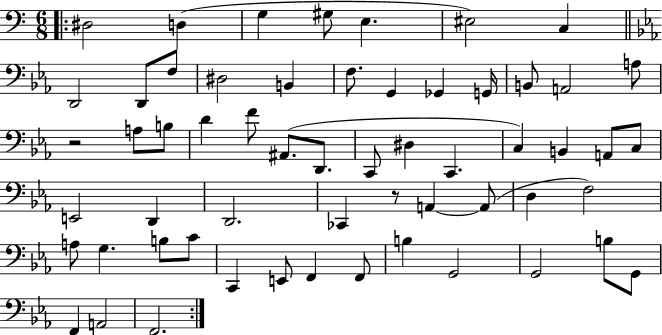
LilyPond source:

{
  \clef bass
  \numericTimeSignature
  \time 6/8
  \key c \major
  \repeat volta 2 { \bar ".|:" dis2 d4( | g4 gis8 e4. | eis2) c4 | \bar "||" \break \key ees \major d,2 d,8 f8 | dis2 b,4 | f8. g,4 ges,4 g,16 | b,8 a,2 a8 | \break r2 a8 b8 | d'4 f'8 ais,8.( d,8. | c,8 dis4 c,4. | c4) b,4 a,8 c8 | \break e,2 d,4 | d,2. | ces,4 r8 a,4~ a,8( | d4 f2) | \break a8 g4. b8 c'8 | c,4 e,8 f,4 f,8 | b4 g,2 | g,2 b8 g,8 | \break f,4 a,2 | f,2. | }
}